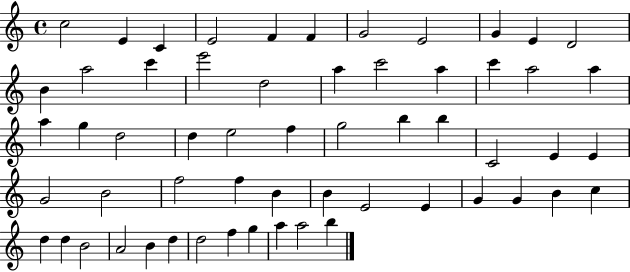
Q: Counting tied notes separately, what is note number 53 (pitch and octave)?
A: D5